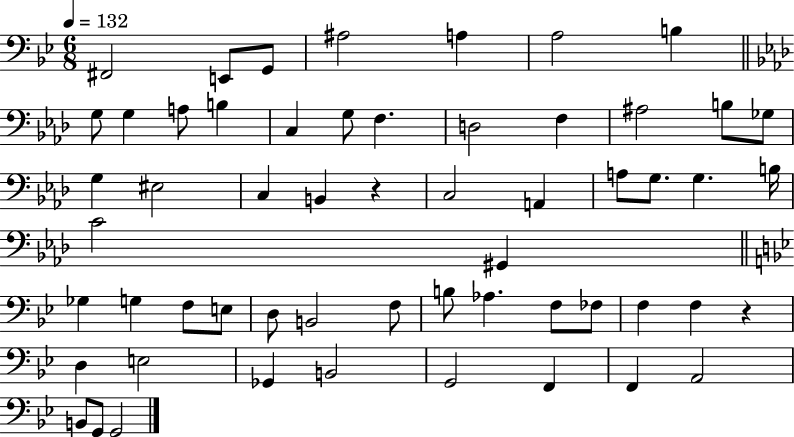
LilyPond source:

{
  \clef bass
  \numericTimeSignature
  \time 6/8
  \key bes \major
  \tempo 4 = 132
  fis,2 e,8 g,8 | ais2 a4 | a2 b4 | \bar "||" \break \key aes \major g8 g4 a8 b4 | c4 g8 f4. | d2 f4 | ais2 b8 ges8 | \break g4 eis2 | c4 b,4 r4 | c2 a,4 | a8 g8. g4. b16 | \break c'2 gis,4 | \bar "||" \break \key g \minor ges4 g4 f8 e8 | d8 b,2 f8 | b8 aes4. f8 fes8 | f4 f4 r4 | \break d4 e2 | ges,4 b,2 | g,2 f,4 | f,4 a,2 | \break b,8 g,8 g,2 | \bar "|."
}